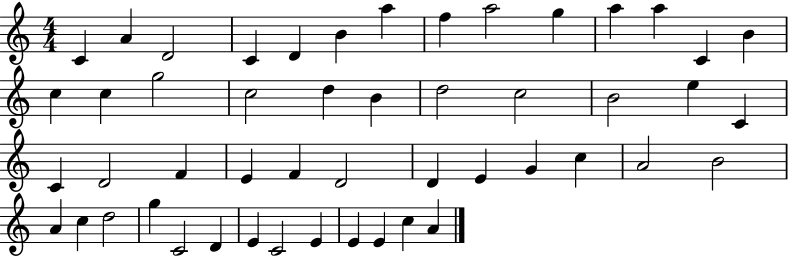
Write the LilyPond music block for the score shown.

{
  \clef treble
  \numericTimeSignature
  \time 4/4
  \key c \major
  c'4 a'4 d'2 | c'4 d'4 b'4 a''4 | f''4 a''2 g''4 | a''4 a''4 c'4 b'4 | \break c''4 c''4 g''2 | c''2 d''4 b'4 | d''2 c''2 | b'2 e''4 c'4 | \break c'4 d'2 f'4 | e'4 f'4 d'2 | d'4 e'4 g'4 c''4 | a'2 b'2 | \break a'4 c''4 d''2 | g''4 c'2 d'4 | e'4 c'2 e'4 | e'4 e'4 c''4 a'4 | \break \bar "|."
}